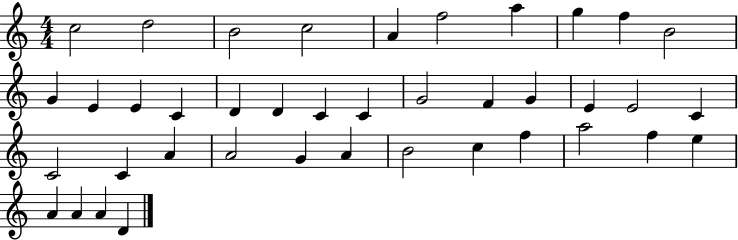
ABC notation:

X:1
T:
M:4/4
L:1/8
K:C
c4 d4 | B4 c4 | A2 f4 a2 | g2 f2 B4 |
G2 E2 E2 C2 | D2 D2 C2 C2 | G4 F2 G2 | E2 E4 C2 |
C4 C2 A2 | A4 G2 A2 | B4 c2 f2 | a4 f2 e2 |
A2 A2 A2 D2 |]